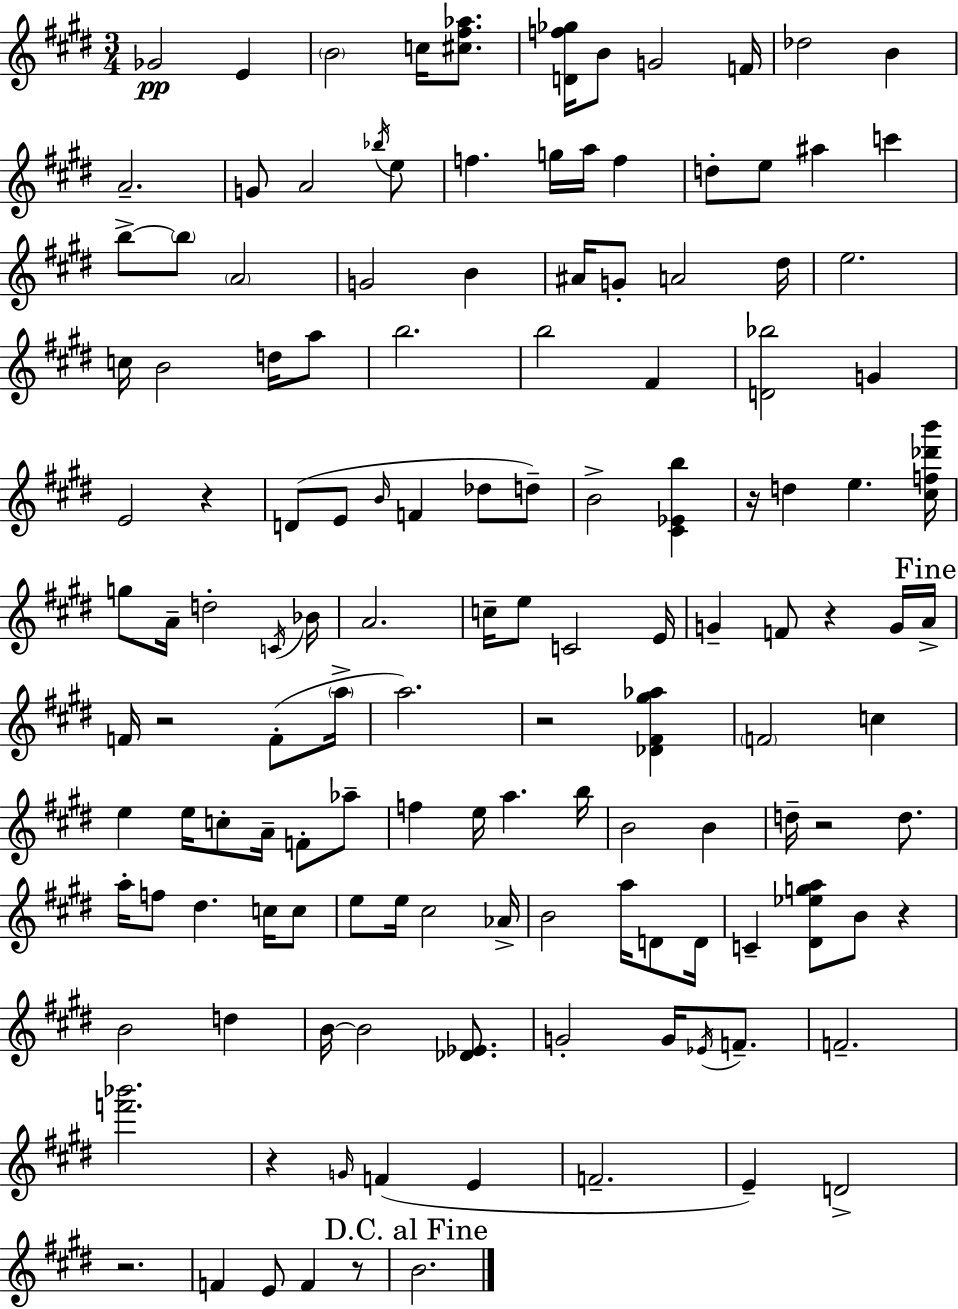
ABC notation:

X:1
T:
M:3/4
L:1/8
K:E
!pp!_G4 E2 | B4 =c/2 [^cf_a]3/2 | [=D=f_g]/2 B =G4 =F/2 | _d4 B2 |
!tenuto!A6 | =G A4 {/_b/2} e | =f3 =g/2 a/2 =f2 | .=d e ^a2 =c'2 |
!accent!b- b A4 | =G4 B2 | ^A/2 .=G =A4 d/2 | e6 |
=c/2 B4 =d/2 a | b6 | b4 F2 | [=D_b]4 =G2 |
E4 z2 | (=D E {B/2} =F2 _d !tenuto!=d) | !accent!B4 [C_Eb]2 | z/2 =d2 e3 [c=f_d'b']/2 |
=g !tenuto!A/2 .=d4 {/=C/2} _B/2 | A6 | !tenuto!=c/2 e =C4 E/2 | !tenuto!=G2 =F z2 =G/2 !accent!A/2 "^Fine"|
=F/2 z4 (.=F !accent!a/2 | a6) | z4 [_DFg_a]2 | =F4 =c2 |
e2 e/2 .=c !tenuto!A/2 .=F !tenuto!_a | =f2 e/2 a3 b/2 | B4 B2 | !tenuto!=d/2 z4 =d3/2 |
.a/2 =f d3 =c/2 =c | e e/2 c4 !accent!_A/2 | B4 a/2 =D =D/2 | !tenuto!=C2 [D_e=ga] B z2 |
B4 =d2 | B/2- B4 [_D_E]3/2 | .=G4 =G/2 {/_E/2} !tenuto!=F3/2 | !tenuto!=F6 |
[=f'_b']6 | z2 {=G/2} (=F2 E2 | !tenuto!=F6 | !tenuto!E2) !accent!=D4 |
z6 | =F2 E =F2 z | B6 "^D.C. al Fine"|]